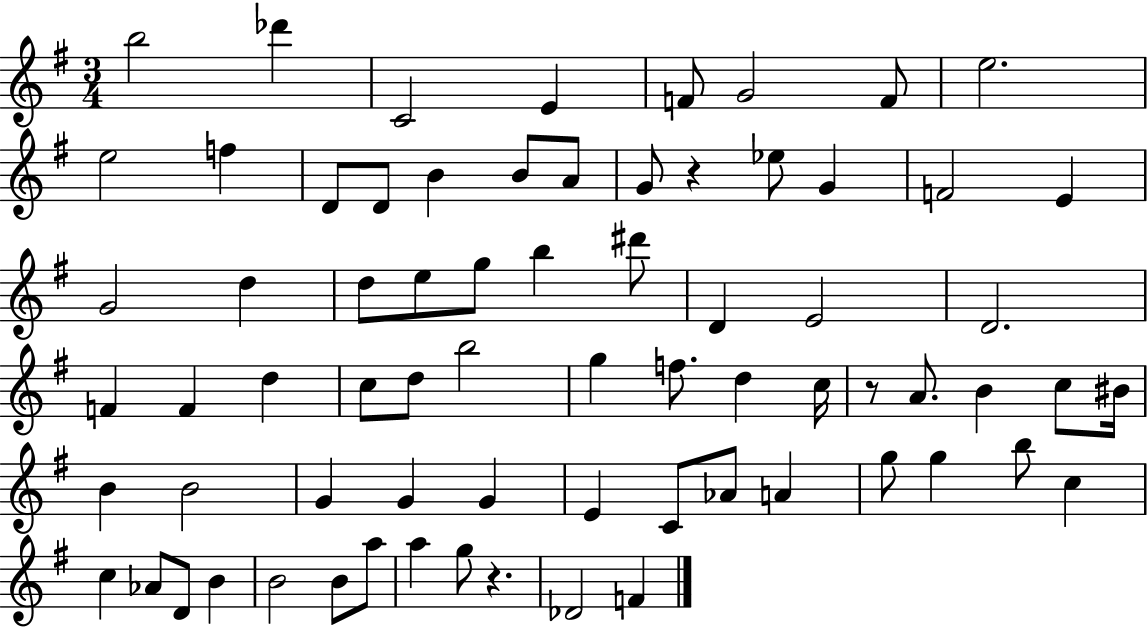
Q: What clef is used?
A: treble